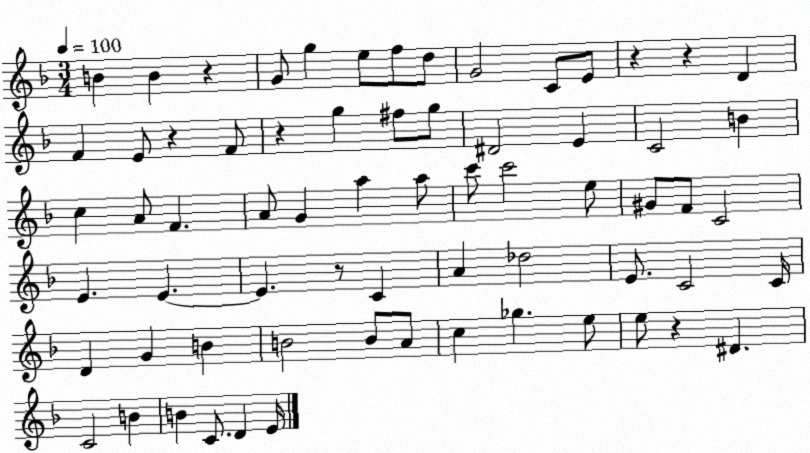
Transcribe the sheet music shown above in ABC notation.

X:1
T:
M:3/4
L:1/8
Q:1/4=100
K:F
=B2 =B2 z2 | G g2 e f d | G4 C E | z2 z2 D2 |
F2 E z2 F | z2 g2 ^f g | ^D4 E2 | C4 =B2 |
c2 A F3 | A G2 a2 a | c' c'4 e | ^G F C4 |
E3 E3- | E3 z C2 | A2 _d4 | E3/2 C4 C/2 |
D2 G2 =B2 | =B4 =B A | c2 _g3 e | e z2 ^D3 |
C4 =B2 | =B2 C3/2 D2 E/2 |]